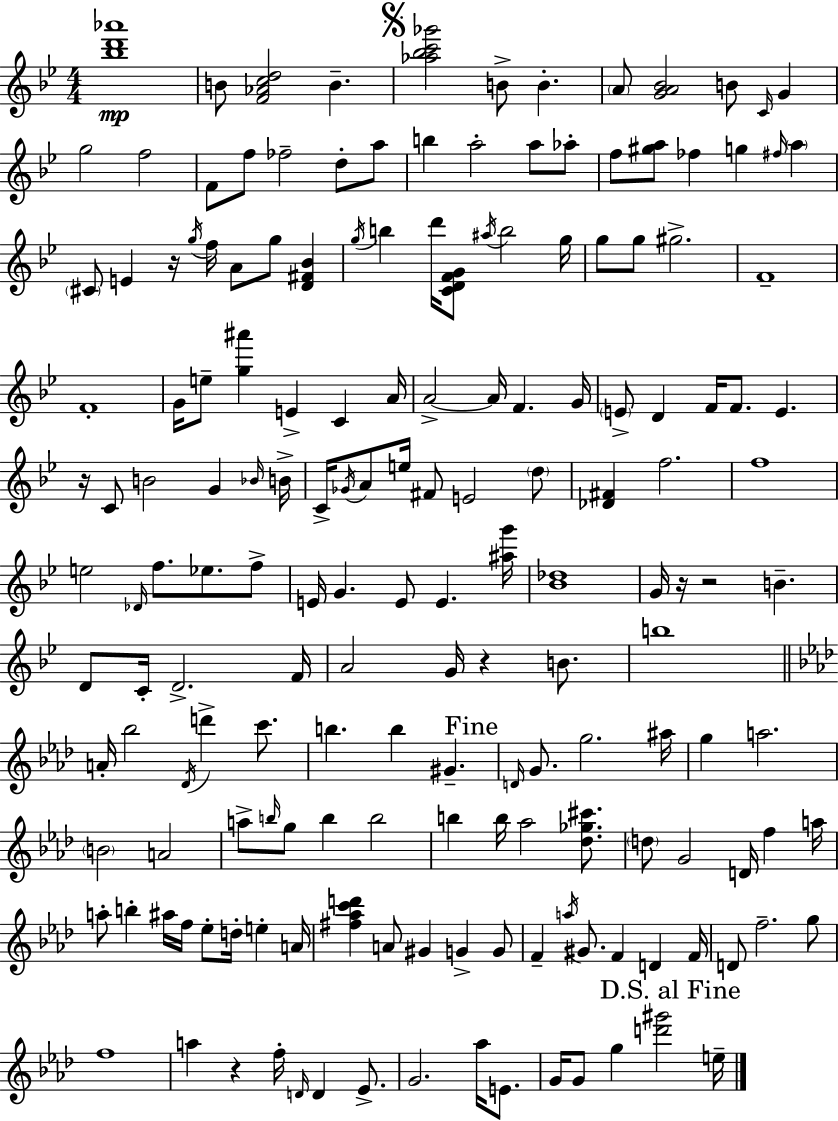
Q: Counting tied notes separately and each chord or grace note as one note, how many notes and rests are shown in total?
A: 171